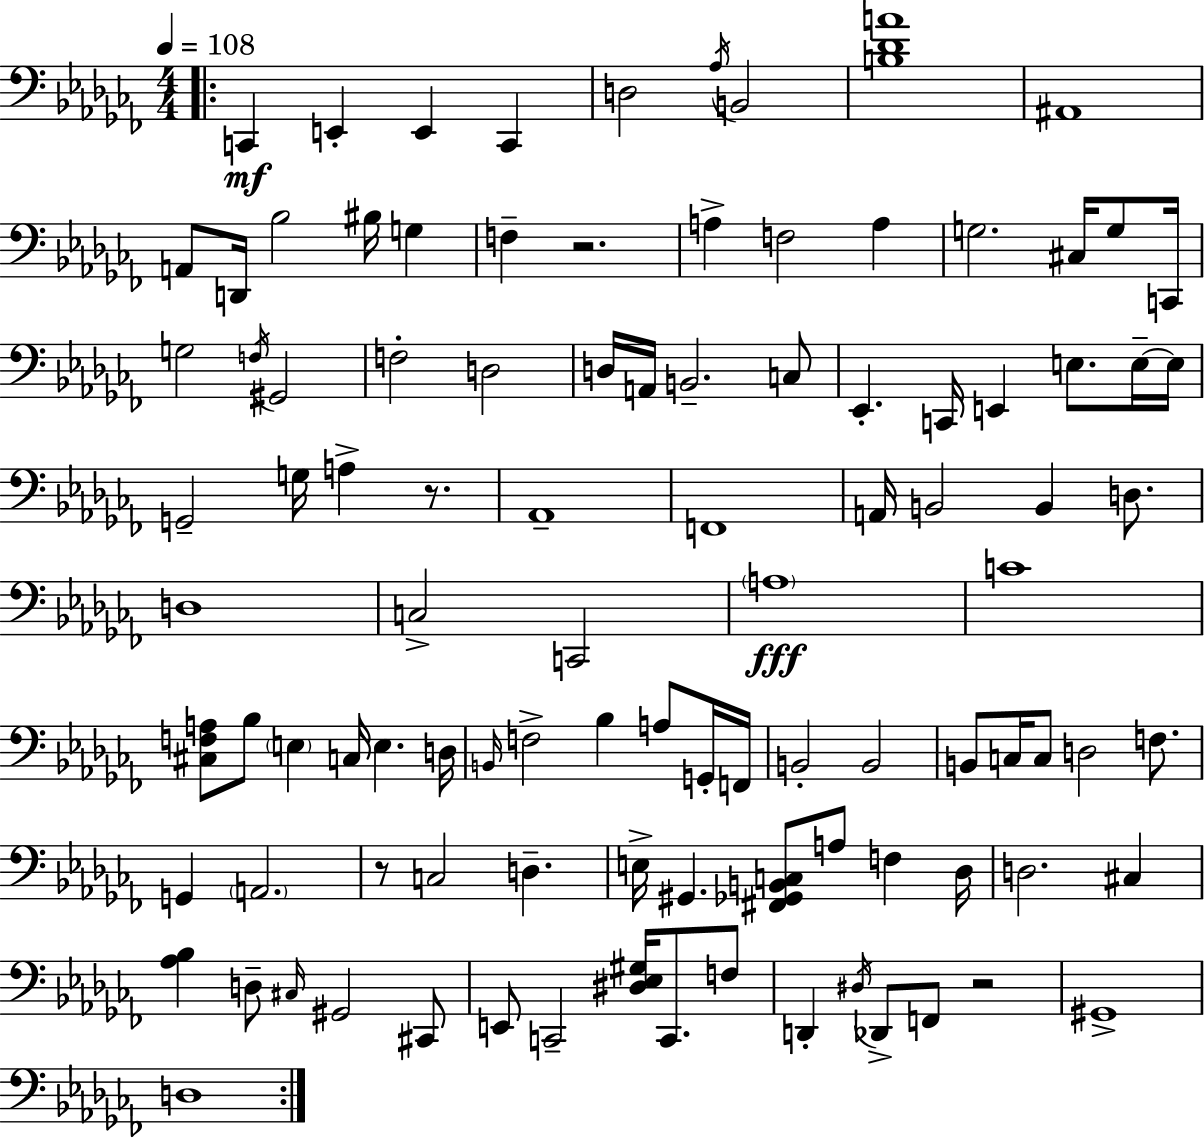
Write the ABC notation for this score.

X:1
T:
M:4/4
L:1/8
Q:1/4=108
K:Abm clef=bass
|: !mf!=C,,2 .=E,,2 =E,,2 =C,,2 | =D,4 {/A,/2} =B,,4 | [=B,D=A]8 | ^A,,8 |
=A,, =D,,/2 B,4 ^B,/2 =G,2 | !tenuto!=F,2 z6 | !accent!=A,2 =F,4 =A,2 | =G,6 ^C,/2 =G, =C,,/2 |
=G,4 {/=F,/2} ^G,,4 | .=F,4 =D,4 | =D,/2 =A,,/2 !tenuto!=B,,6 =C, | .E,,3 =C,,/2 =E,,2 =E,3/2 !tenuto!=E,/2- =E,/2 |
!tenuto!=G,,4 =G,/2 !accent!=A,2 z3/2 | !tenuto!A,,8 | =F,,8 | =A,,/2 =B,,4 =B,,2 =D,3/2 |
=D,8 | !accent!=C,4 =C,,4 | !fff!=A,8 | =C8 |
[^C,=F,=A,] B, =E,2 =C,/2 =E,3 =D,/2 | {=B,,/2} !accent!=F,4 _B,2 =A, .=G,,/2 =F,,/2 | .=B,,4 =B,,4 | =B,, =C,/2 =C, =D,4 =F,3/2 |
=G,,2 =A,,6 | z =C,4 !tenuto!=D,3 | !accent!=E,/2 ^G,,3 [^F,,_G,,=B,,=C,] =A, =F,2 D,/2 | =D,6 ^C,2 |
[A,B,]2 !tenuto!=D, {^C,/2} ^G,,4 ^C,, | =E,, !tenuto!=C,,4 [^D,_E,^G,]/2 =C,,3/2 =F, | .=D,,2 {/^D,/2} !accent!_D,, =F,, z4 | !accent!^G,,8 |
=D,8 :|